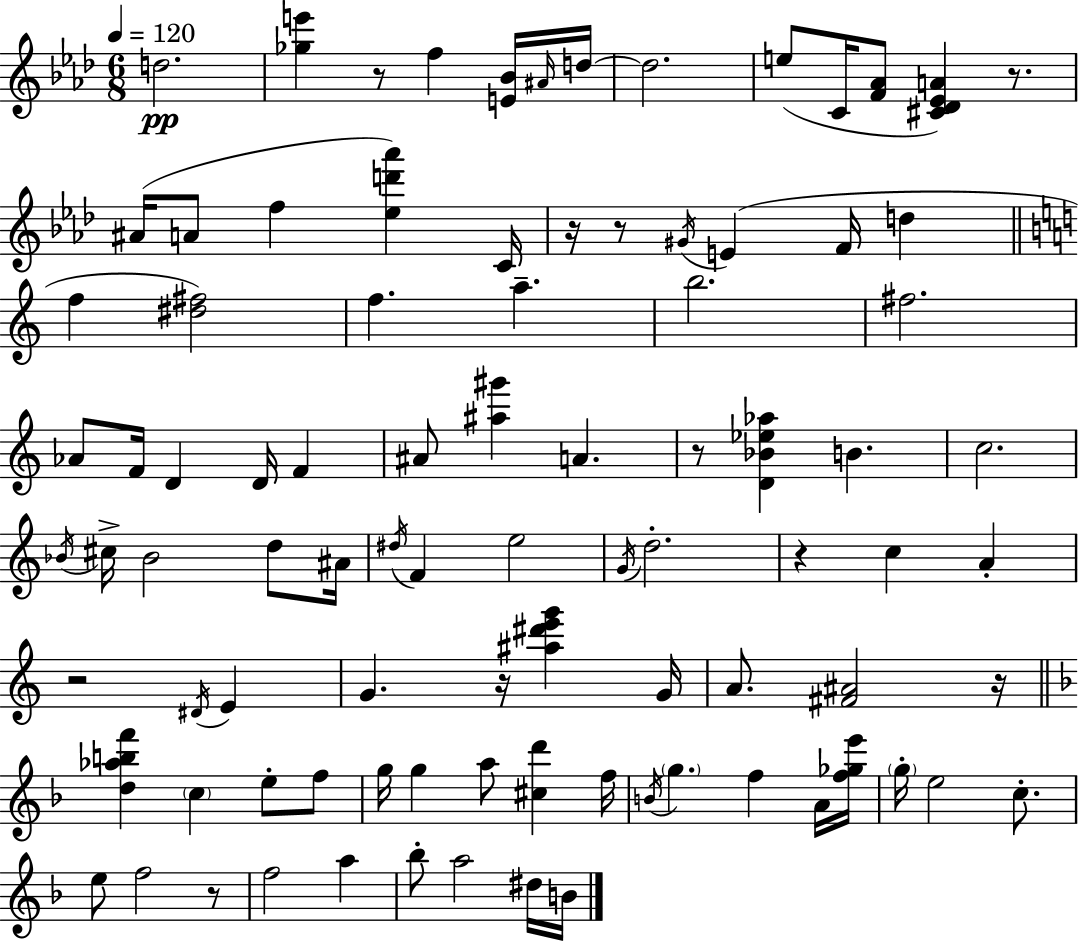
X:1
T:
M:6/8
L:1/8
Q:1/4=120
K:Fm
!pp!=d6 | [_g=e']2 z f2 [=EB]/2 {^A/2} =d/2- | =d6 | (=e C/2 [FA] [^CD_E=A]2) z3/2 |
(^A/2 =A f2 [e=d'_a']2) C/2 | z/2 z {/^G/2} (=E2 F/2 =d2 ||
K:C
f2 [^d^f]4) | f3 !tenuto!a3 | b6 | ^f6 |
_A F/2 D2 D/2 F2 | ^A [^a^g']2 =A3 | z [D_B_e_a]2 =B3 | c6 |
{/_B/2} !accent!^c/2 _B4 d ^A/2 | {/^d/2} F2 e4 | {/G/2} .d6 | z2 c2 .A2 |
z4 {/^D/2} E2 | G3 z/2 [^a^d'e'g']2 G/2 | A3/2 [^F^A]4 z/2 ||
K:F
[d_a=bf']2 c2 .e f | g/2 g2 a [^cd']2 f/2 | {/=B/2} g3 f2 A/2 [f_ge']/2 | .g/2 e4 .c3/2 |
e f4 z | f4 a2 | .b a4 ^d/2 =B/2 |]